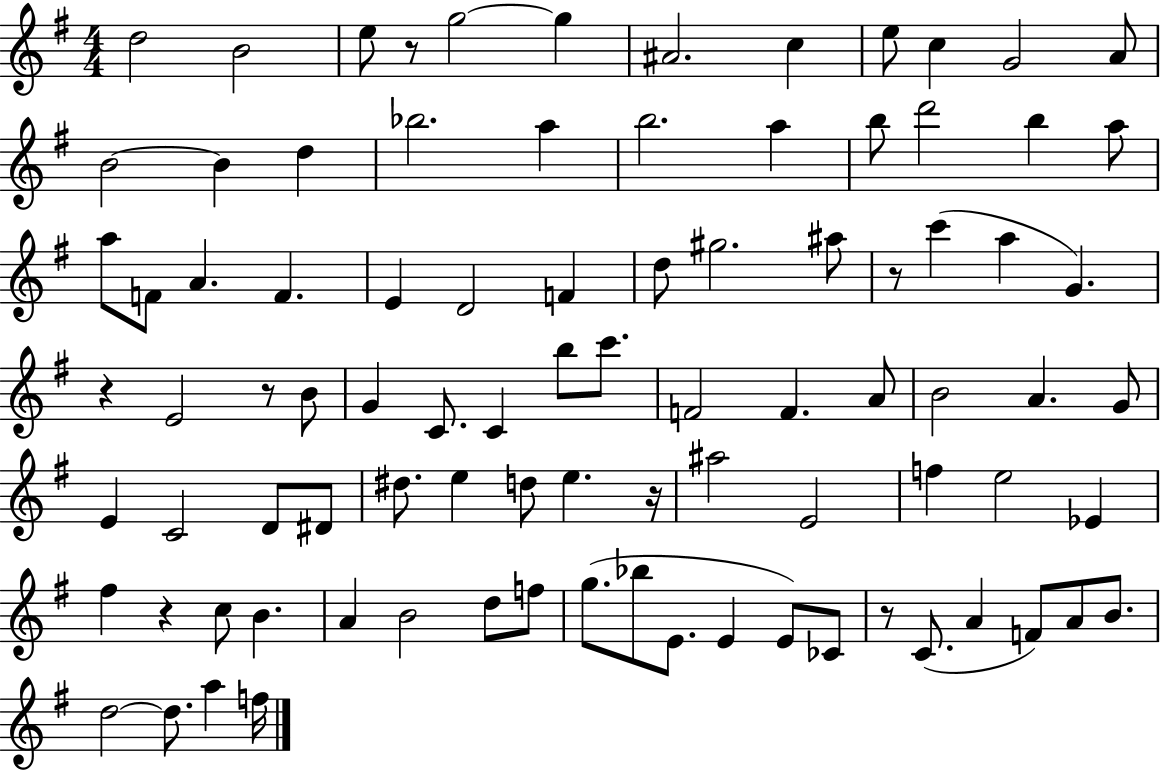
{
  \clef treble
  \numericTimeSignature
  \time 4/4
  \key g \major
  d''2 b'2 | e''8 r8 g''2~ g''4 | ais'2. c''4 | e''8 c''4 g'2 a'8 | \break b'2~ b'4 d''4 | bes''2. a''4 | b''2. a''4 | b''8 d'''2 b''4 a''8 | \break a''8 f'8 a'4. f'4. | e'4 d'2 f'4 | d''8 gis''2. ais''8 | r8 c'''4( a''4 g'4.) | \break r4 e'2 r8 b'8 | g'4 c'8. c'4 b''8 c'''8. | f'2 f'4. a'8 | b'2 a'4. g'8 | \break e'4 c'2 d'8 dis'8 | dis''8. e''4 d''8 e''4. r16 | ais''2 e'2 | f''4 e''2 ees'4 | \break fis''4 r4 c''8 b'4. | a'4 b'2 d''8 f''8 | g''8.( bes''8 e'8. e'4 e'8) ces'8 | r8 c'8.( a'4 f'8) a'8 b'8. | \break d''2~ d''8. a''4 f''16 | \bar "|."
}